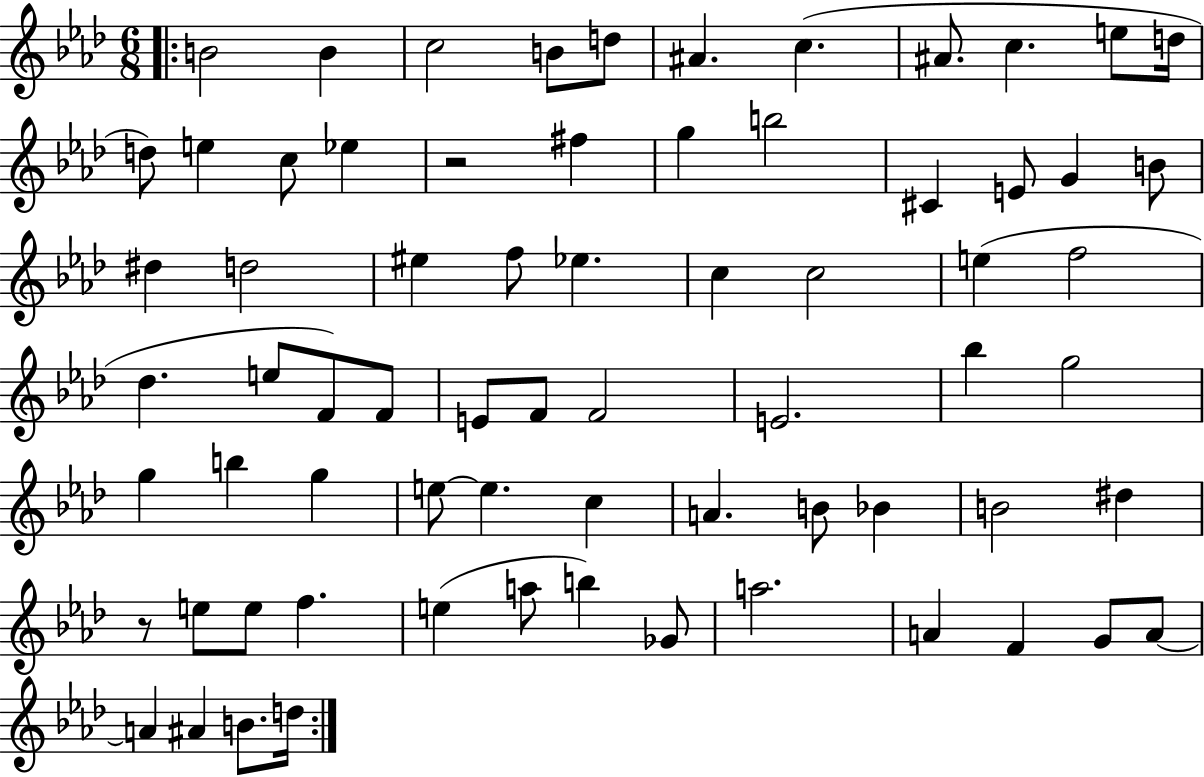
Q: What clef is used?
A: treble